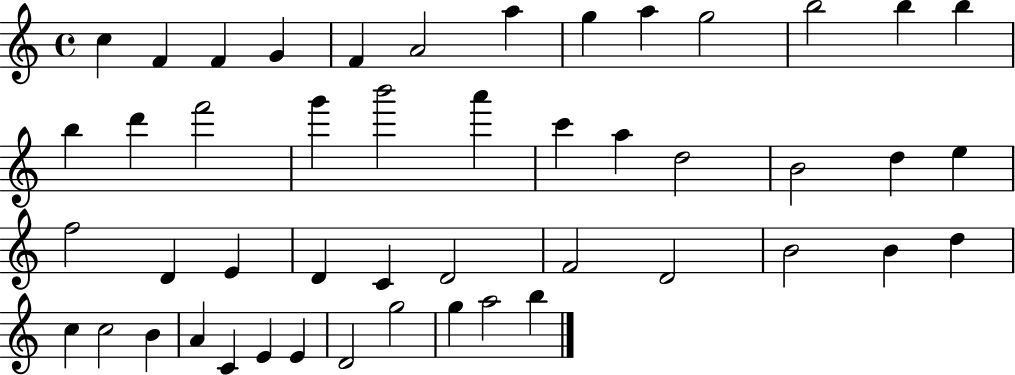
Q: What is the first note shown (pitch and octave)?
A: C5